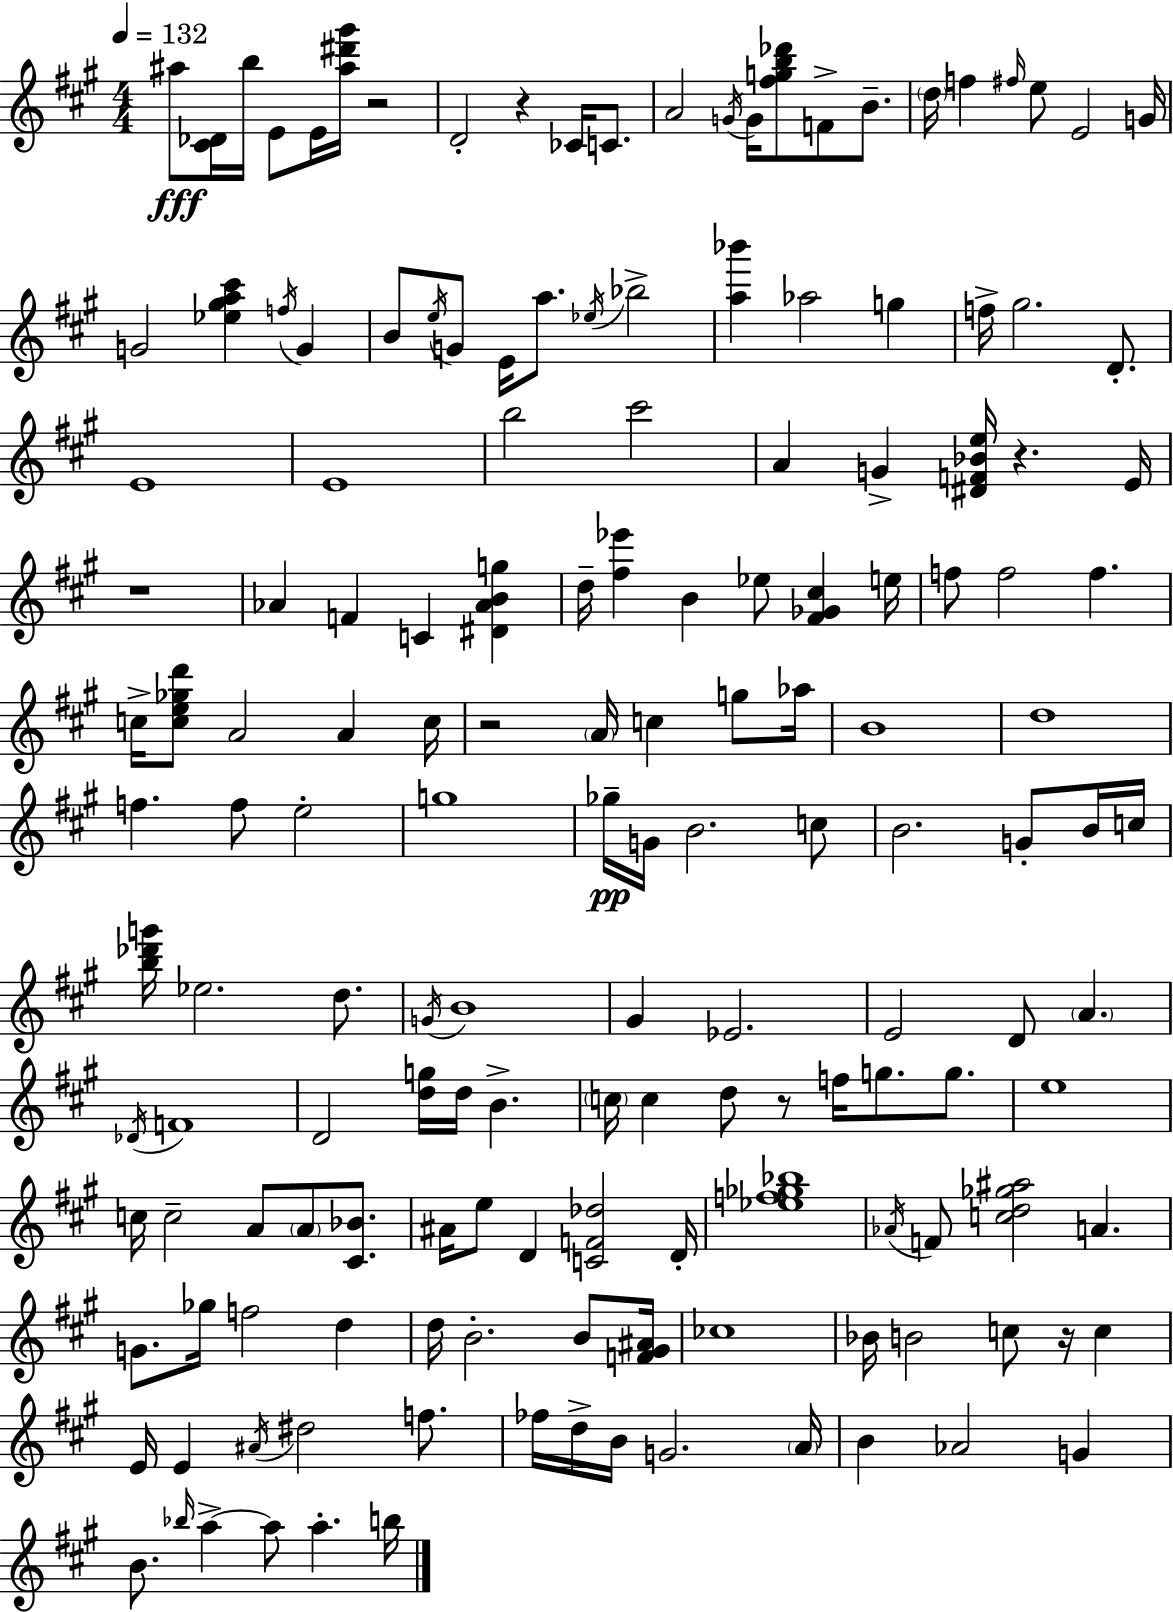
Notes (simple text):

A#5/e [C#4,Db4]/s B5/s E4/e E4/s [A#5,D#6,G#6]/s R/h D4/h R/q Cb4/s C4/e. A4/h {G4/s} G4/s [F#5,G5,B5,Db6]/e F4/e B4/e. D5/s F5/q {F#5/s} E5/e E4/h G4/s G4/h [Eb5,G#5,A5,C#6]/q {F5/s} G4/q B4/e {E5/s} G4/e E4/s A5/e. {Eb5/s} Bb5/h [A5,Bb6]/q Ab5/h G5/q F5/s G#5/h. D4/e. E4/w E4/w B5/h C#6/h A4/q G4/q [D#4,F4,Bb4,E5]/s R/q. E4/s R/w Ab4/q F4/q C4/q [D#4,Ab4,B4,G5]/q D5/s [F#5,Eb6]/q B4/q Eb5/e [F#4,Gb4,C#5]/q E5/s F5/e F5/h F5/q. C5/s [C5,E5,Gb5,D6]/e A4/h A4/q C5/s R/h A4/s C5/q G5/e Ab5/s B4/w D5/w F5/q. F5/e E5/h G5/w Gb5/s G4/s B4/h. C5/e B4/h. G4/e B4/s C5/s [B5,Db6,G6]/s Eb5/h. D5/e. {G4/s} B4/w G#4/q Eb4/h. E4/h D4/e A4/q. {Db4/s} F4/w D4/h [D5,G5]/s D5/s B4/q. C5/s C5/q D5/e R/e F5/s G5/e. G5/e. E5/w C5/s C5/h A4/e A4/e [C#4,Bb4]/e. A#4/s E5/e D4/q [C4,F4,Db5]/h D4/s [Eb5,F5,Gb5,Bb5]/w {Ab4/s} F4/e [C5,D5,Gb5,A#5]/h A4/q. G4/e. Gb5/s F5/h D5/q D5/s B4/h. B4/e [F4,G#4,A#4]/s Cb5/w Bb4/s B4/h C5/e R/s C5/q E4/s E4/q {A#4/s} D#5/h F5/e. Fb5/s D5/s B4/s G4/h. A4/s B4/q Ab4/h G4/q B4/e. {Bb5/s} A5/q A5/e A5/q. B5/s